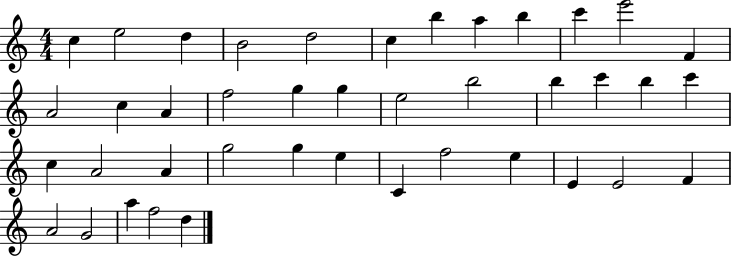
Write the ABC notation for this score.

X:1
T:
M:4/4
L:1/8
K:C
c2 e4 d2 | B4 d4 | c2 b2 a2 b2 | c'2 e'4 F2 |
A4 c2 A2 | f4 g2 g2 | e4 b4 | b2 c'2 b2 c'2 |
c2 A4 A2 | g4 g2 e2 | C2 f4 e2 | E2 E4 F2 |
A4 G4 | a2 f4 d2 |]